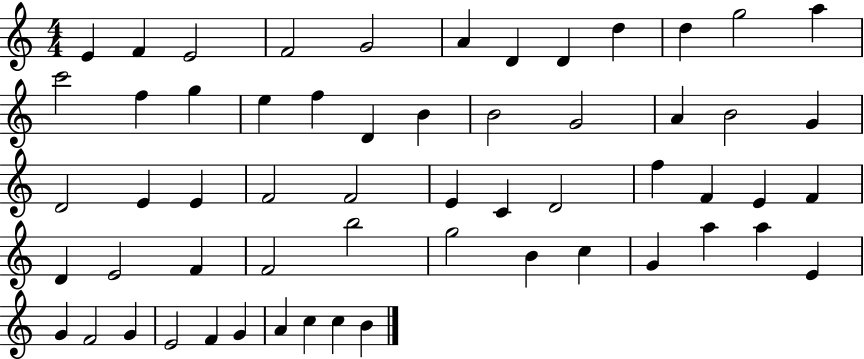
{
  \clef treble
  \numericTimeSignature
  \time 4/4
  \key c \major
  e'4 f'4 e'2 | f'2 g'2 | a'4 d'4 d'4 d''4 | d''4 g''2 a''4 | \break c'''2 f''4 g''4 | e''4 f''4 d'4 b'4 | b'2 g'2 | a'4 b'2 g'4 | \break d'2 e'4 e'4 | f'2 f'2 | e'4 c'4 d'2 | f''4 f'4 e'4 f'4 | \break d'4 e'2 f'4 | f'2 b''2 | g''2 b'4 c''4 | g'4 a''4 a''4 e'4 | \break g'4 f'2 g'4 | e'2 f'4 g'4 | a'4 c''4 c''4 b'4 | \bar "|."
}